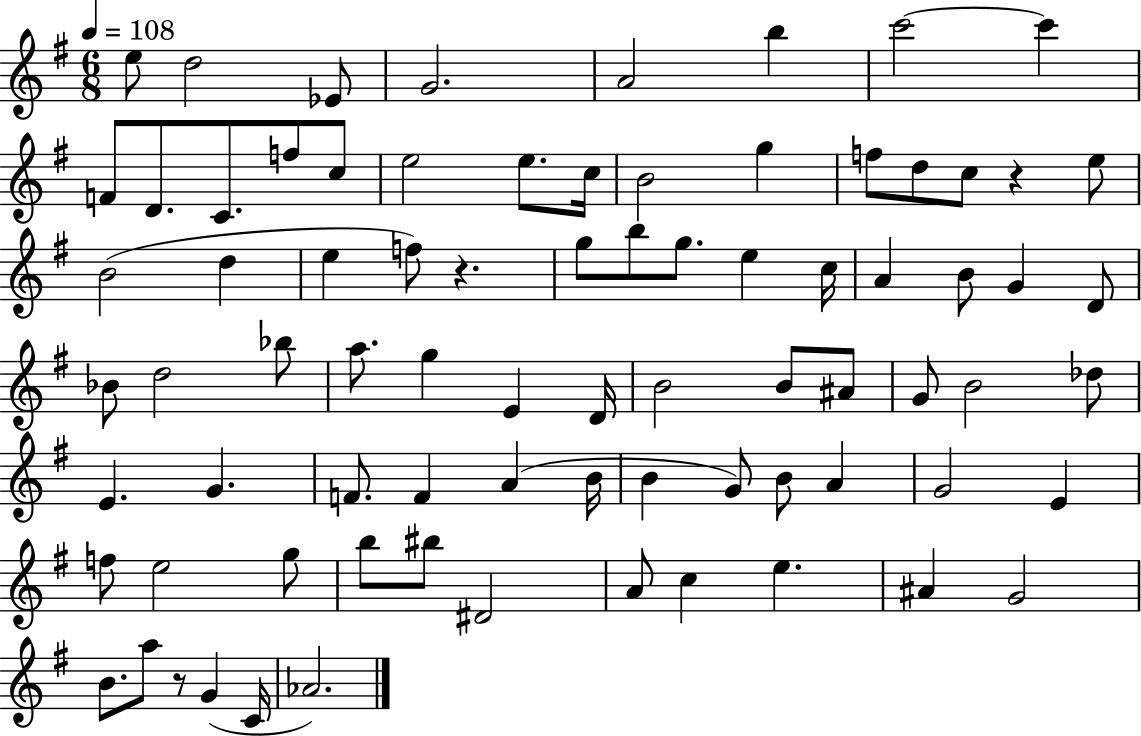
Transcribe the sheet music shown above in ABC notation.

X:1
T:
M:6/8
L:1/8
Q:1/4=108
K:G
e d4 _E | G6 | A4 b2 | c'4- c'2 |
=F D3/2 C3/2 =f c | e4 e3/2 c/2 | B4 g2 | =f d c z2 e |
(B4 d2 | e2 =f) z3 | g b g3/2 e2 c/2 | A2 B G2 D |
_B d4 _b | a3/2 g2 E2 D/2 | B4 B ^A | G B4 _d |
E3 G3 | =F3/2 =F2 (A2 B/2 | B2 G) B A2 | G4 E2 |
=f e4 g | b ^b ^D4 | A c2 e3 | ^A2 G4 |
B3/2 a z (G2 C/2 | _A6) |]